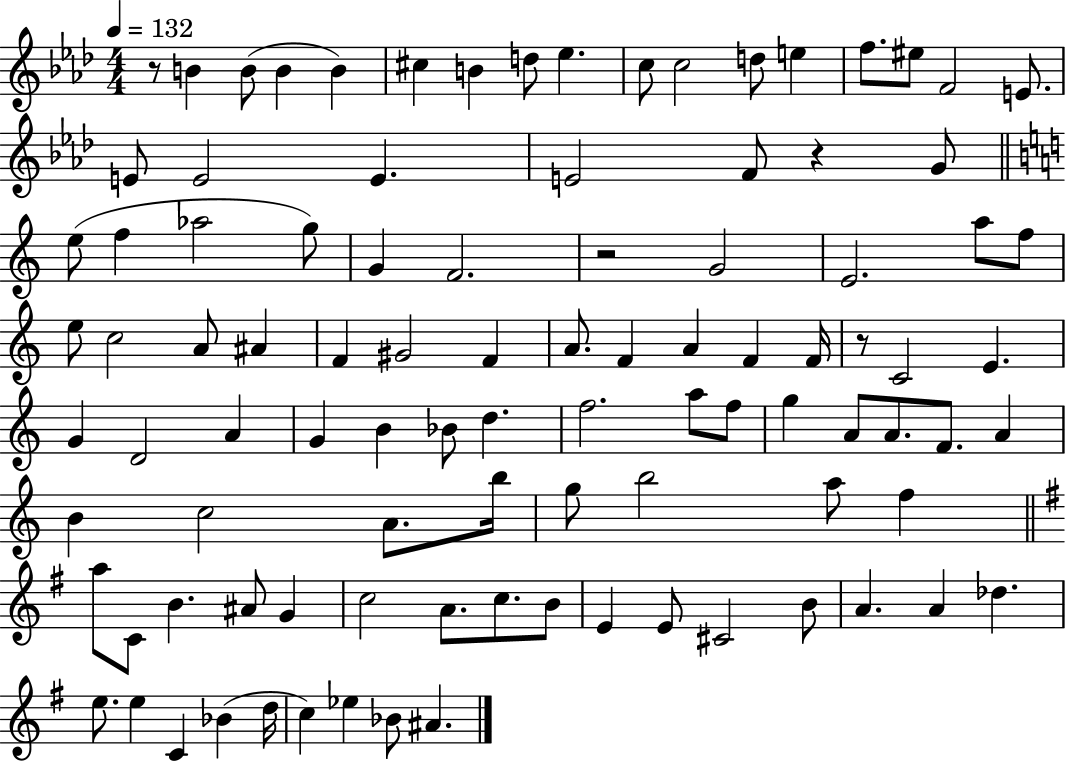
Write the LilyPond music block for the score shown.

{
  \clef treble
  \numericTimeSignature
  \time 4/4
  \key aes \major
  \tempo 4 = 132
  r8 b'4 b'8( b'4 b'4) | cis''4 b'4 d''8 ees''4. | c''8 c''2 d''8 e''4 | f''8. eis''8 f'2 e'8. | \break e'8 e'2 e'4. | e'2 f'8 r4 g'8 | \bar "||" \break \key a \minor e''8( f''4 aes''2 g''8) | g'4 f'2. | r2 g'2 | e'2. a''8 f''8 | \break e''8 c''2 a'8 ais'4 | f'4 gis'2 f'4 | a'8. f'4 a'4 f'4 f'16 | r8 c'2 e'4. | \break g'4 d'2 a'4 | g'4 b'4 bes'8 d''4. | f''2. a''8 f''8 | g''4 a'8 a'8. f'8. a'4 | \break b'4 c''2 a'8. b''16 | g''8 b''2 a''8 f''4 | \bar "||" \break \key g \major a''8 c'8 b'4. ais'8 g'4 | c''2 a'8. c''8. b'8 | e'4 e'8 cis'2 b'8 | a'4. a'4 des''4. | \break e''8. e''4 c'4 bes'4( d''16 | c''4) ees''4 bes'8 ais'4. | \bar "|."
}